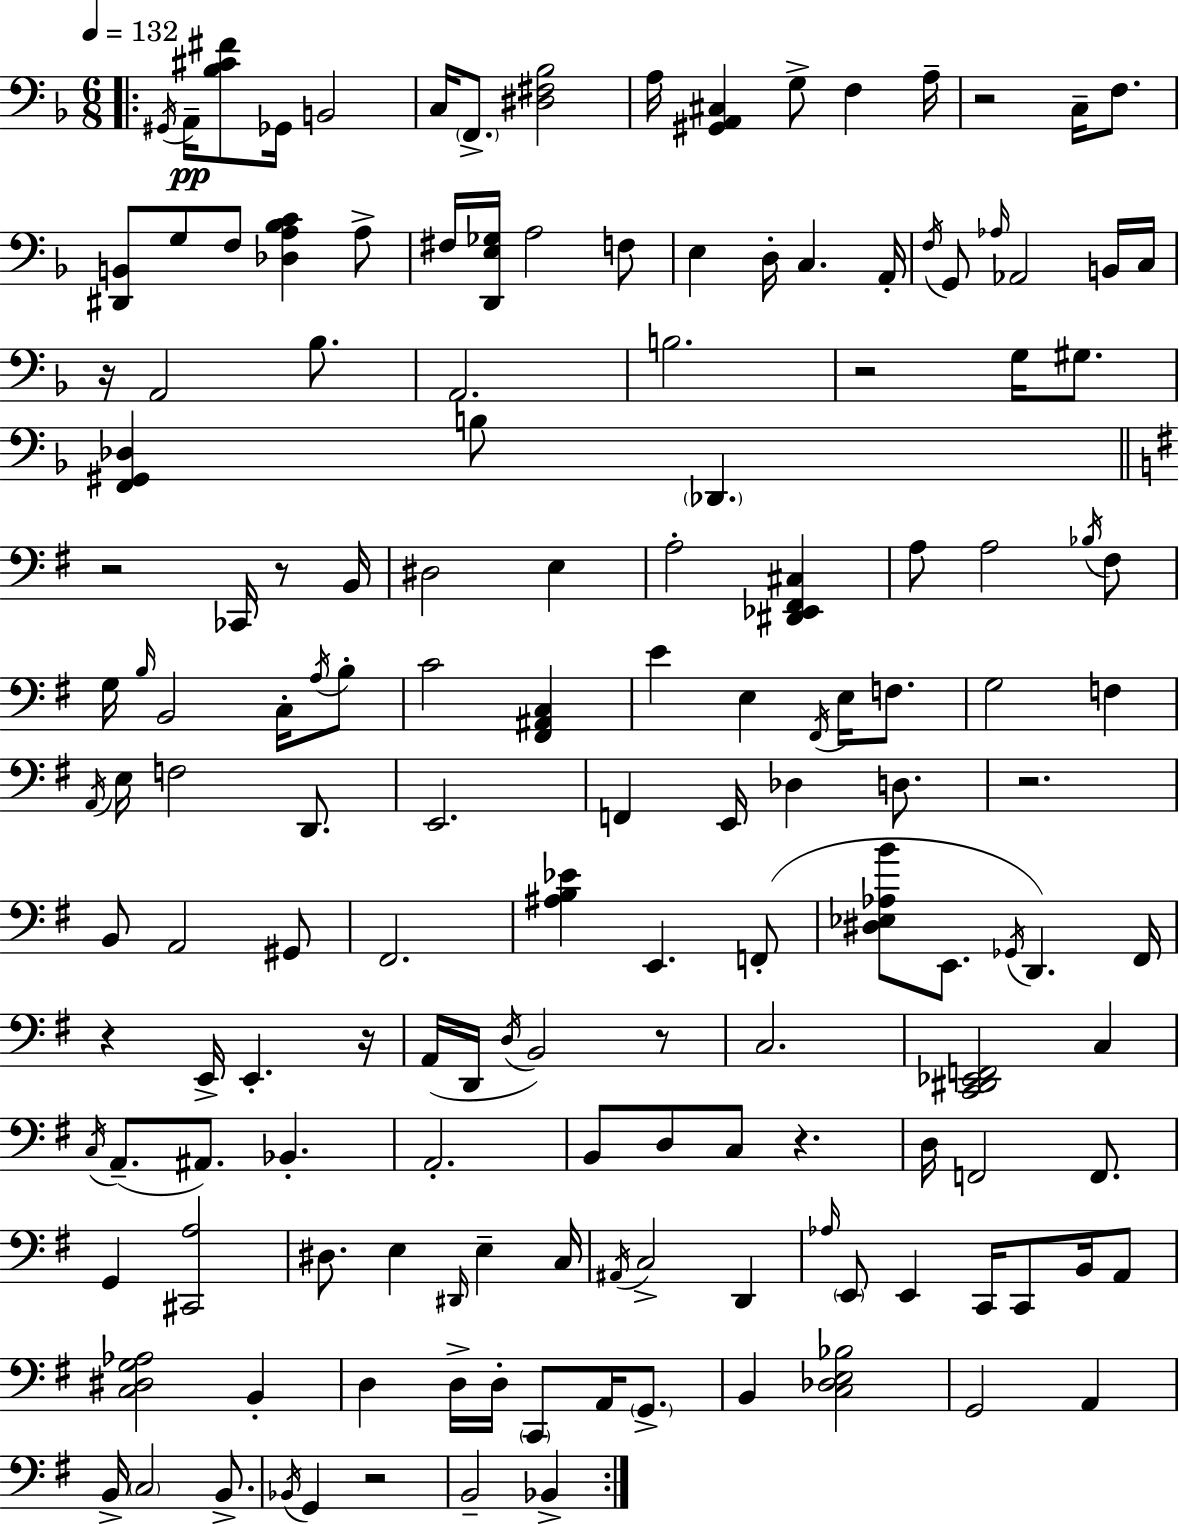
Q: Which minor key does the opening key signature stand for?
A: D minor